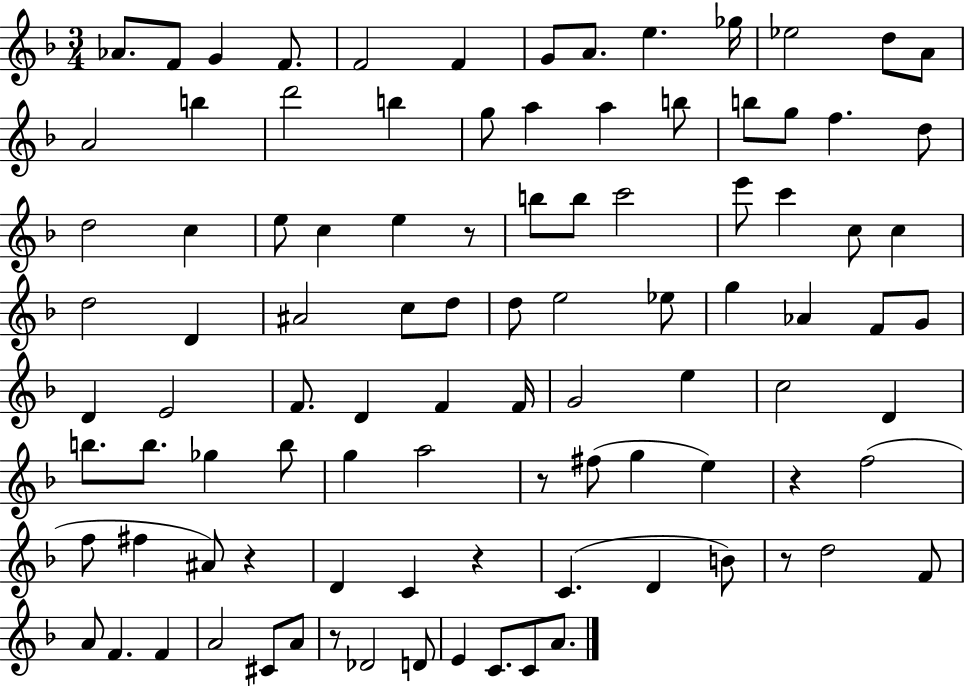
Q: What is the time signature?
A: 3/4